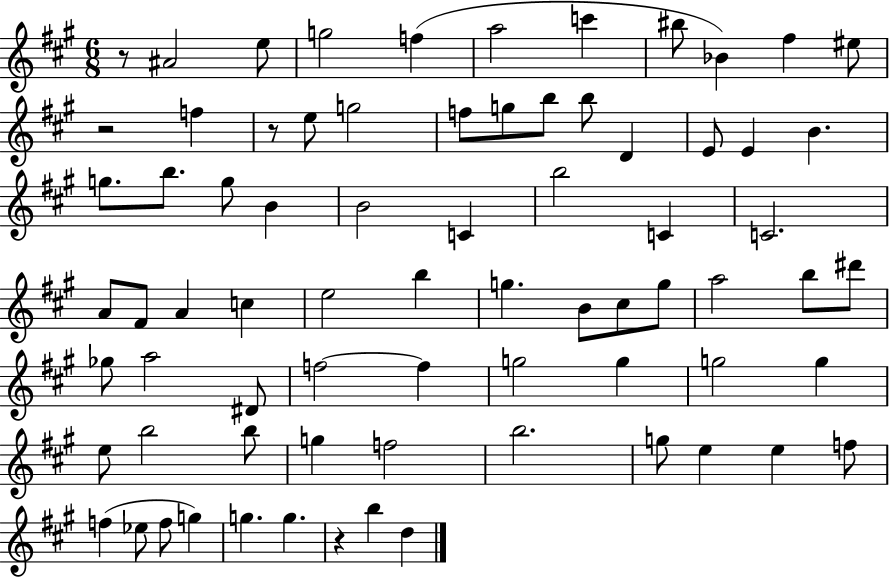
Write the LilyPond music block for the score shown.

{
  \clef treble
  \numericTimeSignature
  \time 6/8
  \key a \major
  r8 ais'2 e''8 | g''2 f''4( | a''2 c'''4 | bis''8 bes'4) fis''4 eis''8 | \break r2 f''4 | r8 e''8 g''2 | f''8 g''8 b''8 b''8 d'4 | e'8 e'4 b'4. | \break g''8. b''8. g''8 b'4 | b'2 c'4 | b''2 c'4 | c'2. | \break a'8 fis'8 a'4 c''4 | e''2 b''4 | g''4. b'8 cis''8 g''8 | a''2 b''8 dis'''8 | \break ges''8 a''2 dis'8 | f''2~ f''4 | g''2 g''4 | g''2 g''4 | \break e''8 b''2 b''8 | g''4 f''2 | b''2. | g''8 e''4 e''4 f''8 | \break f''4( ees''8 f''8 g''4) | g''4. g''4. | r4 b''4 d''4 | \bar "|."
}